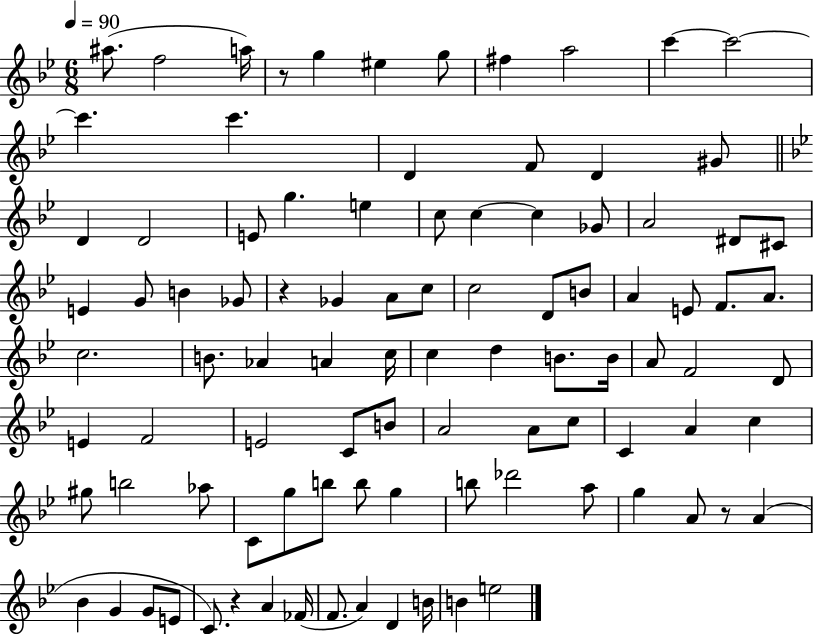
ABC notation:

X:1
T:
M:6/8
L:1/8
Q:1/4=90
K:Bb
(^a3/2 f4 =a/2) | z g2 ^e2 g | ^f2 a4 | c'2- c'4- |
c'3 c'3 | D2 F D2 ^G ||
K:Bb
D2 D4 | =E g3 =e2 | c c2- c2 _G | A4 ^D ^C |
=E2 G =B2 _G | z2 _G2 A c | c4 D =B | A2 =E F3/2 A3/2 |
c6 | =B3/2 _A2 =A2 c/2 | c2 d2 =B3/2 =B/2 | A F4 D |
=E2 F4 | =E4 C =B | A4 A c | C2 A2 c2 |
^g =b4 _a | C g =b =b g2 | =b _d'4 a | g2 A z (A2 |
B2 G2 G =E | C3/2) z2 A2 (_F/2 | F3/2 A2) D2 =B/2 | =B2 =e4 |]